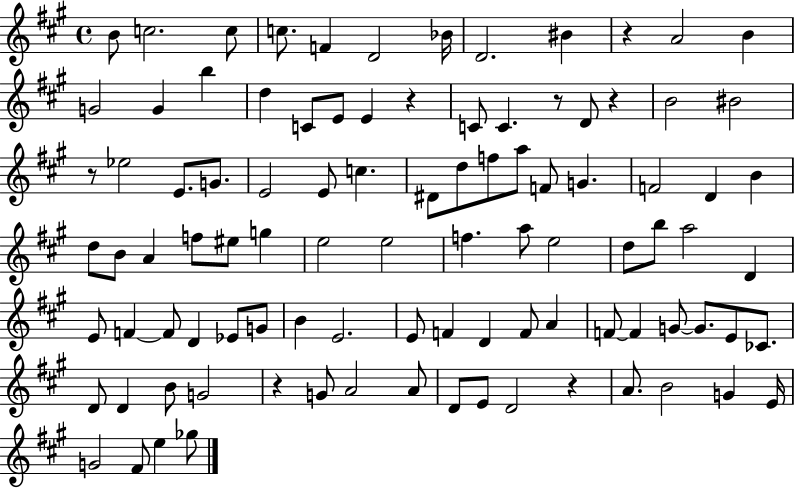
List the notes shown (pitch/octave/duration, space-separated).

B4/e C5/h. C5/e C5/e. F4/q D4/h Bb4/s D4/h. B#4/q R/q A4/h B4/q G4/h G4/q B5/q D5/q C4/e E4/e E4/q R/q C4/e C4/q. R/e D4/e R/q B4/h B#4/h R/e Eb5/h E4/e. G4/e. E4/h E4/e C5/q. D#4/e D5/e F5/e A5/e F4/e G4/q. F4/h D4/q B4/q D5/e B4/e A4/q F5/e E#5/e G5/q E5/h E5/h F5/q. A5/e E5/h D5/e B5/e A5/h D4/q E4/e F4/q F4/e D4/q Eb4/e G4/e B4/q E4/h. E4/e F4/q D4/q F4/e A4/q F4/e F4/q G4/e G4/e. E4/e Cb4/e. D4/e D4/q B4/e G4/h R/q G4/e A4/h A4/e D4/e E4/e D4/h R/q A4/e. B4/h G4/q E4/s G4/h F#4/e E5/q Gb5/e